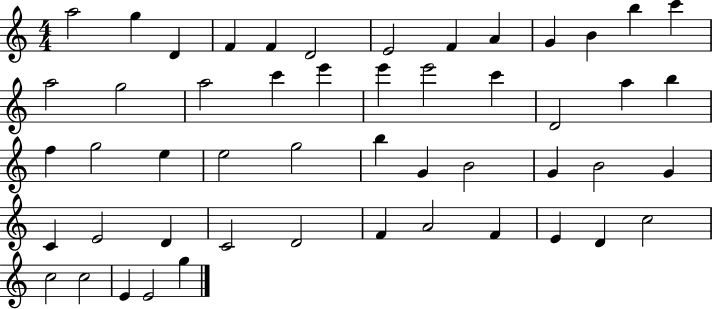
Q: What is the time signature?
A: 4/4